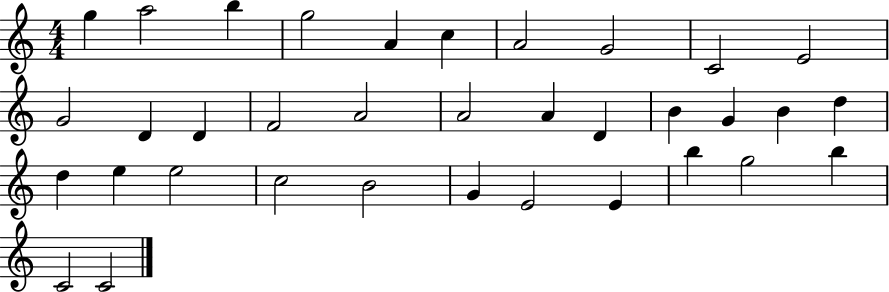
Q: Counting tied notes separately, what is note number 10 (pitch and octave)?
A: E4